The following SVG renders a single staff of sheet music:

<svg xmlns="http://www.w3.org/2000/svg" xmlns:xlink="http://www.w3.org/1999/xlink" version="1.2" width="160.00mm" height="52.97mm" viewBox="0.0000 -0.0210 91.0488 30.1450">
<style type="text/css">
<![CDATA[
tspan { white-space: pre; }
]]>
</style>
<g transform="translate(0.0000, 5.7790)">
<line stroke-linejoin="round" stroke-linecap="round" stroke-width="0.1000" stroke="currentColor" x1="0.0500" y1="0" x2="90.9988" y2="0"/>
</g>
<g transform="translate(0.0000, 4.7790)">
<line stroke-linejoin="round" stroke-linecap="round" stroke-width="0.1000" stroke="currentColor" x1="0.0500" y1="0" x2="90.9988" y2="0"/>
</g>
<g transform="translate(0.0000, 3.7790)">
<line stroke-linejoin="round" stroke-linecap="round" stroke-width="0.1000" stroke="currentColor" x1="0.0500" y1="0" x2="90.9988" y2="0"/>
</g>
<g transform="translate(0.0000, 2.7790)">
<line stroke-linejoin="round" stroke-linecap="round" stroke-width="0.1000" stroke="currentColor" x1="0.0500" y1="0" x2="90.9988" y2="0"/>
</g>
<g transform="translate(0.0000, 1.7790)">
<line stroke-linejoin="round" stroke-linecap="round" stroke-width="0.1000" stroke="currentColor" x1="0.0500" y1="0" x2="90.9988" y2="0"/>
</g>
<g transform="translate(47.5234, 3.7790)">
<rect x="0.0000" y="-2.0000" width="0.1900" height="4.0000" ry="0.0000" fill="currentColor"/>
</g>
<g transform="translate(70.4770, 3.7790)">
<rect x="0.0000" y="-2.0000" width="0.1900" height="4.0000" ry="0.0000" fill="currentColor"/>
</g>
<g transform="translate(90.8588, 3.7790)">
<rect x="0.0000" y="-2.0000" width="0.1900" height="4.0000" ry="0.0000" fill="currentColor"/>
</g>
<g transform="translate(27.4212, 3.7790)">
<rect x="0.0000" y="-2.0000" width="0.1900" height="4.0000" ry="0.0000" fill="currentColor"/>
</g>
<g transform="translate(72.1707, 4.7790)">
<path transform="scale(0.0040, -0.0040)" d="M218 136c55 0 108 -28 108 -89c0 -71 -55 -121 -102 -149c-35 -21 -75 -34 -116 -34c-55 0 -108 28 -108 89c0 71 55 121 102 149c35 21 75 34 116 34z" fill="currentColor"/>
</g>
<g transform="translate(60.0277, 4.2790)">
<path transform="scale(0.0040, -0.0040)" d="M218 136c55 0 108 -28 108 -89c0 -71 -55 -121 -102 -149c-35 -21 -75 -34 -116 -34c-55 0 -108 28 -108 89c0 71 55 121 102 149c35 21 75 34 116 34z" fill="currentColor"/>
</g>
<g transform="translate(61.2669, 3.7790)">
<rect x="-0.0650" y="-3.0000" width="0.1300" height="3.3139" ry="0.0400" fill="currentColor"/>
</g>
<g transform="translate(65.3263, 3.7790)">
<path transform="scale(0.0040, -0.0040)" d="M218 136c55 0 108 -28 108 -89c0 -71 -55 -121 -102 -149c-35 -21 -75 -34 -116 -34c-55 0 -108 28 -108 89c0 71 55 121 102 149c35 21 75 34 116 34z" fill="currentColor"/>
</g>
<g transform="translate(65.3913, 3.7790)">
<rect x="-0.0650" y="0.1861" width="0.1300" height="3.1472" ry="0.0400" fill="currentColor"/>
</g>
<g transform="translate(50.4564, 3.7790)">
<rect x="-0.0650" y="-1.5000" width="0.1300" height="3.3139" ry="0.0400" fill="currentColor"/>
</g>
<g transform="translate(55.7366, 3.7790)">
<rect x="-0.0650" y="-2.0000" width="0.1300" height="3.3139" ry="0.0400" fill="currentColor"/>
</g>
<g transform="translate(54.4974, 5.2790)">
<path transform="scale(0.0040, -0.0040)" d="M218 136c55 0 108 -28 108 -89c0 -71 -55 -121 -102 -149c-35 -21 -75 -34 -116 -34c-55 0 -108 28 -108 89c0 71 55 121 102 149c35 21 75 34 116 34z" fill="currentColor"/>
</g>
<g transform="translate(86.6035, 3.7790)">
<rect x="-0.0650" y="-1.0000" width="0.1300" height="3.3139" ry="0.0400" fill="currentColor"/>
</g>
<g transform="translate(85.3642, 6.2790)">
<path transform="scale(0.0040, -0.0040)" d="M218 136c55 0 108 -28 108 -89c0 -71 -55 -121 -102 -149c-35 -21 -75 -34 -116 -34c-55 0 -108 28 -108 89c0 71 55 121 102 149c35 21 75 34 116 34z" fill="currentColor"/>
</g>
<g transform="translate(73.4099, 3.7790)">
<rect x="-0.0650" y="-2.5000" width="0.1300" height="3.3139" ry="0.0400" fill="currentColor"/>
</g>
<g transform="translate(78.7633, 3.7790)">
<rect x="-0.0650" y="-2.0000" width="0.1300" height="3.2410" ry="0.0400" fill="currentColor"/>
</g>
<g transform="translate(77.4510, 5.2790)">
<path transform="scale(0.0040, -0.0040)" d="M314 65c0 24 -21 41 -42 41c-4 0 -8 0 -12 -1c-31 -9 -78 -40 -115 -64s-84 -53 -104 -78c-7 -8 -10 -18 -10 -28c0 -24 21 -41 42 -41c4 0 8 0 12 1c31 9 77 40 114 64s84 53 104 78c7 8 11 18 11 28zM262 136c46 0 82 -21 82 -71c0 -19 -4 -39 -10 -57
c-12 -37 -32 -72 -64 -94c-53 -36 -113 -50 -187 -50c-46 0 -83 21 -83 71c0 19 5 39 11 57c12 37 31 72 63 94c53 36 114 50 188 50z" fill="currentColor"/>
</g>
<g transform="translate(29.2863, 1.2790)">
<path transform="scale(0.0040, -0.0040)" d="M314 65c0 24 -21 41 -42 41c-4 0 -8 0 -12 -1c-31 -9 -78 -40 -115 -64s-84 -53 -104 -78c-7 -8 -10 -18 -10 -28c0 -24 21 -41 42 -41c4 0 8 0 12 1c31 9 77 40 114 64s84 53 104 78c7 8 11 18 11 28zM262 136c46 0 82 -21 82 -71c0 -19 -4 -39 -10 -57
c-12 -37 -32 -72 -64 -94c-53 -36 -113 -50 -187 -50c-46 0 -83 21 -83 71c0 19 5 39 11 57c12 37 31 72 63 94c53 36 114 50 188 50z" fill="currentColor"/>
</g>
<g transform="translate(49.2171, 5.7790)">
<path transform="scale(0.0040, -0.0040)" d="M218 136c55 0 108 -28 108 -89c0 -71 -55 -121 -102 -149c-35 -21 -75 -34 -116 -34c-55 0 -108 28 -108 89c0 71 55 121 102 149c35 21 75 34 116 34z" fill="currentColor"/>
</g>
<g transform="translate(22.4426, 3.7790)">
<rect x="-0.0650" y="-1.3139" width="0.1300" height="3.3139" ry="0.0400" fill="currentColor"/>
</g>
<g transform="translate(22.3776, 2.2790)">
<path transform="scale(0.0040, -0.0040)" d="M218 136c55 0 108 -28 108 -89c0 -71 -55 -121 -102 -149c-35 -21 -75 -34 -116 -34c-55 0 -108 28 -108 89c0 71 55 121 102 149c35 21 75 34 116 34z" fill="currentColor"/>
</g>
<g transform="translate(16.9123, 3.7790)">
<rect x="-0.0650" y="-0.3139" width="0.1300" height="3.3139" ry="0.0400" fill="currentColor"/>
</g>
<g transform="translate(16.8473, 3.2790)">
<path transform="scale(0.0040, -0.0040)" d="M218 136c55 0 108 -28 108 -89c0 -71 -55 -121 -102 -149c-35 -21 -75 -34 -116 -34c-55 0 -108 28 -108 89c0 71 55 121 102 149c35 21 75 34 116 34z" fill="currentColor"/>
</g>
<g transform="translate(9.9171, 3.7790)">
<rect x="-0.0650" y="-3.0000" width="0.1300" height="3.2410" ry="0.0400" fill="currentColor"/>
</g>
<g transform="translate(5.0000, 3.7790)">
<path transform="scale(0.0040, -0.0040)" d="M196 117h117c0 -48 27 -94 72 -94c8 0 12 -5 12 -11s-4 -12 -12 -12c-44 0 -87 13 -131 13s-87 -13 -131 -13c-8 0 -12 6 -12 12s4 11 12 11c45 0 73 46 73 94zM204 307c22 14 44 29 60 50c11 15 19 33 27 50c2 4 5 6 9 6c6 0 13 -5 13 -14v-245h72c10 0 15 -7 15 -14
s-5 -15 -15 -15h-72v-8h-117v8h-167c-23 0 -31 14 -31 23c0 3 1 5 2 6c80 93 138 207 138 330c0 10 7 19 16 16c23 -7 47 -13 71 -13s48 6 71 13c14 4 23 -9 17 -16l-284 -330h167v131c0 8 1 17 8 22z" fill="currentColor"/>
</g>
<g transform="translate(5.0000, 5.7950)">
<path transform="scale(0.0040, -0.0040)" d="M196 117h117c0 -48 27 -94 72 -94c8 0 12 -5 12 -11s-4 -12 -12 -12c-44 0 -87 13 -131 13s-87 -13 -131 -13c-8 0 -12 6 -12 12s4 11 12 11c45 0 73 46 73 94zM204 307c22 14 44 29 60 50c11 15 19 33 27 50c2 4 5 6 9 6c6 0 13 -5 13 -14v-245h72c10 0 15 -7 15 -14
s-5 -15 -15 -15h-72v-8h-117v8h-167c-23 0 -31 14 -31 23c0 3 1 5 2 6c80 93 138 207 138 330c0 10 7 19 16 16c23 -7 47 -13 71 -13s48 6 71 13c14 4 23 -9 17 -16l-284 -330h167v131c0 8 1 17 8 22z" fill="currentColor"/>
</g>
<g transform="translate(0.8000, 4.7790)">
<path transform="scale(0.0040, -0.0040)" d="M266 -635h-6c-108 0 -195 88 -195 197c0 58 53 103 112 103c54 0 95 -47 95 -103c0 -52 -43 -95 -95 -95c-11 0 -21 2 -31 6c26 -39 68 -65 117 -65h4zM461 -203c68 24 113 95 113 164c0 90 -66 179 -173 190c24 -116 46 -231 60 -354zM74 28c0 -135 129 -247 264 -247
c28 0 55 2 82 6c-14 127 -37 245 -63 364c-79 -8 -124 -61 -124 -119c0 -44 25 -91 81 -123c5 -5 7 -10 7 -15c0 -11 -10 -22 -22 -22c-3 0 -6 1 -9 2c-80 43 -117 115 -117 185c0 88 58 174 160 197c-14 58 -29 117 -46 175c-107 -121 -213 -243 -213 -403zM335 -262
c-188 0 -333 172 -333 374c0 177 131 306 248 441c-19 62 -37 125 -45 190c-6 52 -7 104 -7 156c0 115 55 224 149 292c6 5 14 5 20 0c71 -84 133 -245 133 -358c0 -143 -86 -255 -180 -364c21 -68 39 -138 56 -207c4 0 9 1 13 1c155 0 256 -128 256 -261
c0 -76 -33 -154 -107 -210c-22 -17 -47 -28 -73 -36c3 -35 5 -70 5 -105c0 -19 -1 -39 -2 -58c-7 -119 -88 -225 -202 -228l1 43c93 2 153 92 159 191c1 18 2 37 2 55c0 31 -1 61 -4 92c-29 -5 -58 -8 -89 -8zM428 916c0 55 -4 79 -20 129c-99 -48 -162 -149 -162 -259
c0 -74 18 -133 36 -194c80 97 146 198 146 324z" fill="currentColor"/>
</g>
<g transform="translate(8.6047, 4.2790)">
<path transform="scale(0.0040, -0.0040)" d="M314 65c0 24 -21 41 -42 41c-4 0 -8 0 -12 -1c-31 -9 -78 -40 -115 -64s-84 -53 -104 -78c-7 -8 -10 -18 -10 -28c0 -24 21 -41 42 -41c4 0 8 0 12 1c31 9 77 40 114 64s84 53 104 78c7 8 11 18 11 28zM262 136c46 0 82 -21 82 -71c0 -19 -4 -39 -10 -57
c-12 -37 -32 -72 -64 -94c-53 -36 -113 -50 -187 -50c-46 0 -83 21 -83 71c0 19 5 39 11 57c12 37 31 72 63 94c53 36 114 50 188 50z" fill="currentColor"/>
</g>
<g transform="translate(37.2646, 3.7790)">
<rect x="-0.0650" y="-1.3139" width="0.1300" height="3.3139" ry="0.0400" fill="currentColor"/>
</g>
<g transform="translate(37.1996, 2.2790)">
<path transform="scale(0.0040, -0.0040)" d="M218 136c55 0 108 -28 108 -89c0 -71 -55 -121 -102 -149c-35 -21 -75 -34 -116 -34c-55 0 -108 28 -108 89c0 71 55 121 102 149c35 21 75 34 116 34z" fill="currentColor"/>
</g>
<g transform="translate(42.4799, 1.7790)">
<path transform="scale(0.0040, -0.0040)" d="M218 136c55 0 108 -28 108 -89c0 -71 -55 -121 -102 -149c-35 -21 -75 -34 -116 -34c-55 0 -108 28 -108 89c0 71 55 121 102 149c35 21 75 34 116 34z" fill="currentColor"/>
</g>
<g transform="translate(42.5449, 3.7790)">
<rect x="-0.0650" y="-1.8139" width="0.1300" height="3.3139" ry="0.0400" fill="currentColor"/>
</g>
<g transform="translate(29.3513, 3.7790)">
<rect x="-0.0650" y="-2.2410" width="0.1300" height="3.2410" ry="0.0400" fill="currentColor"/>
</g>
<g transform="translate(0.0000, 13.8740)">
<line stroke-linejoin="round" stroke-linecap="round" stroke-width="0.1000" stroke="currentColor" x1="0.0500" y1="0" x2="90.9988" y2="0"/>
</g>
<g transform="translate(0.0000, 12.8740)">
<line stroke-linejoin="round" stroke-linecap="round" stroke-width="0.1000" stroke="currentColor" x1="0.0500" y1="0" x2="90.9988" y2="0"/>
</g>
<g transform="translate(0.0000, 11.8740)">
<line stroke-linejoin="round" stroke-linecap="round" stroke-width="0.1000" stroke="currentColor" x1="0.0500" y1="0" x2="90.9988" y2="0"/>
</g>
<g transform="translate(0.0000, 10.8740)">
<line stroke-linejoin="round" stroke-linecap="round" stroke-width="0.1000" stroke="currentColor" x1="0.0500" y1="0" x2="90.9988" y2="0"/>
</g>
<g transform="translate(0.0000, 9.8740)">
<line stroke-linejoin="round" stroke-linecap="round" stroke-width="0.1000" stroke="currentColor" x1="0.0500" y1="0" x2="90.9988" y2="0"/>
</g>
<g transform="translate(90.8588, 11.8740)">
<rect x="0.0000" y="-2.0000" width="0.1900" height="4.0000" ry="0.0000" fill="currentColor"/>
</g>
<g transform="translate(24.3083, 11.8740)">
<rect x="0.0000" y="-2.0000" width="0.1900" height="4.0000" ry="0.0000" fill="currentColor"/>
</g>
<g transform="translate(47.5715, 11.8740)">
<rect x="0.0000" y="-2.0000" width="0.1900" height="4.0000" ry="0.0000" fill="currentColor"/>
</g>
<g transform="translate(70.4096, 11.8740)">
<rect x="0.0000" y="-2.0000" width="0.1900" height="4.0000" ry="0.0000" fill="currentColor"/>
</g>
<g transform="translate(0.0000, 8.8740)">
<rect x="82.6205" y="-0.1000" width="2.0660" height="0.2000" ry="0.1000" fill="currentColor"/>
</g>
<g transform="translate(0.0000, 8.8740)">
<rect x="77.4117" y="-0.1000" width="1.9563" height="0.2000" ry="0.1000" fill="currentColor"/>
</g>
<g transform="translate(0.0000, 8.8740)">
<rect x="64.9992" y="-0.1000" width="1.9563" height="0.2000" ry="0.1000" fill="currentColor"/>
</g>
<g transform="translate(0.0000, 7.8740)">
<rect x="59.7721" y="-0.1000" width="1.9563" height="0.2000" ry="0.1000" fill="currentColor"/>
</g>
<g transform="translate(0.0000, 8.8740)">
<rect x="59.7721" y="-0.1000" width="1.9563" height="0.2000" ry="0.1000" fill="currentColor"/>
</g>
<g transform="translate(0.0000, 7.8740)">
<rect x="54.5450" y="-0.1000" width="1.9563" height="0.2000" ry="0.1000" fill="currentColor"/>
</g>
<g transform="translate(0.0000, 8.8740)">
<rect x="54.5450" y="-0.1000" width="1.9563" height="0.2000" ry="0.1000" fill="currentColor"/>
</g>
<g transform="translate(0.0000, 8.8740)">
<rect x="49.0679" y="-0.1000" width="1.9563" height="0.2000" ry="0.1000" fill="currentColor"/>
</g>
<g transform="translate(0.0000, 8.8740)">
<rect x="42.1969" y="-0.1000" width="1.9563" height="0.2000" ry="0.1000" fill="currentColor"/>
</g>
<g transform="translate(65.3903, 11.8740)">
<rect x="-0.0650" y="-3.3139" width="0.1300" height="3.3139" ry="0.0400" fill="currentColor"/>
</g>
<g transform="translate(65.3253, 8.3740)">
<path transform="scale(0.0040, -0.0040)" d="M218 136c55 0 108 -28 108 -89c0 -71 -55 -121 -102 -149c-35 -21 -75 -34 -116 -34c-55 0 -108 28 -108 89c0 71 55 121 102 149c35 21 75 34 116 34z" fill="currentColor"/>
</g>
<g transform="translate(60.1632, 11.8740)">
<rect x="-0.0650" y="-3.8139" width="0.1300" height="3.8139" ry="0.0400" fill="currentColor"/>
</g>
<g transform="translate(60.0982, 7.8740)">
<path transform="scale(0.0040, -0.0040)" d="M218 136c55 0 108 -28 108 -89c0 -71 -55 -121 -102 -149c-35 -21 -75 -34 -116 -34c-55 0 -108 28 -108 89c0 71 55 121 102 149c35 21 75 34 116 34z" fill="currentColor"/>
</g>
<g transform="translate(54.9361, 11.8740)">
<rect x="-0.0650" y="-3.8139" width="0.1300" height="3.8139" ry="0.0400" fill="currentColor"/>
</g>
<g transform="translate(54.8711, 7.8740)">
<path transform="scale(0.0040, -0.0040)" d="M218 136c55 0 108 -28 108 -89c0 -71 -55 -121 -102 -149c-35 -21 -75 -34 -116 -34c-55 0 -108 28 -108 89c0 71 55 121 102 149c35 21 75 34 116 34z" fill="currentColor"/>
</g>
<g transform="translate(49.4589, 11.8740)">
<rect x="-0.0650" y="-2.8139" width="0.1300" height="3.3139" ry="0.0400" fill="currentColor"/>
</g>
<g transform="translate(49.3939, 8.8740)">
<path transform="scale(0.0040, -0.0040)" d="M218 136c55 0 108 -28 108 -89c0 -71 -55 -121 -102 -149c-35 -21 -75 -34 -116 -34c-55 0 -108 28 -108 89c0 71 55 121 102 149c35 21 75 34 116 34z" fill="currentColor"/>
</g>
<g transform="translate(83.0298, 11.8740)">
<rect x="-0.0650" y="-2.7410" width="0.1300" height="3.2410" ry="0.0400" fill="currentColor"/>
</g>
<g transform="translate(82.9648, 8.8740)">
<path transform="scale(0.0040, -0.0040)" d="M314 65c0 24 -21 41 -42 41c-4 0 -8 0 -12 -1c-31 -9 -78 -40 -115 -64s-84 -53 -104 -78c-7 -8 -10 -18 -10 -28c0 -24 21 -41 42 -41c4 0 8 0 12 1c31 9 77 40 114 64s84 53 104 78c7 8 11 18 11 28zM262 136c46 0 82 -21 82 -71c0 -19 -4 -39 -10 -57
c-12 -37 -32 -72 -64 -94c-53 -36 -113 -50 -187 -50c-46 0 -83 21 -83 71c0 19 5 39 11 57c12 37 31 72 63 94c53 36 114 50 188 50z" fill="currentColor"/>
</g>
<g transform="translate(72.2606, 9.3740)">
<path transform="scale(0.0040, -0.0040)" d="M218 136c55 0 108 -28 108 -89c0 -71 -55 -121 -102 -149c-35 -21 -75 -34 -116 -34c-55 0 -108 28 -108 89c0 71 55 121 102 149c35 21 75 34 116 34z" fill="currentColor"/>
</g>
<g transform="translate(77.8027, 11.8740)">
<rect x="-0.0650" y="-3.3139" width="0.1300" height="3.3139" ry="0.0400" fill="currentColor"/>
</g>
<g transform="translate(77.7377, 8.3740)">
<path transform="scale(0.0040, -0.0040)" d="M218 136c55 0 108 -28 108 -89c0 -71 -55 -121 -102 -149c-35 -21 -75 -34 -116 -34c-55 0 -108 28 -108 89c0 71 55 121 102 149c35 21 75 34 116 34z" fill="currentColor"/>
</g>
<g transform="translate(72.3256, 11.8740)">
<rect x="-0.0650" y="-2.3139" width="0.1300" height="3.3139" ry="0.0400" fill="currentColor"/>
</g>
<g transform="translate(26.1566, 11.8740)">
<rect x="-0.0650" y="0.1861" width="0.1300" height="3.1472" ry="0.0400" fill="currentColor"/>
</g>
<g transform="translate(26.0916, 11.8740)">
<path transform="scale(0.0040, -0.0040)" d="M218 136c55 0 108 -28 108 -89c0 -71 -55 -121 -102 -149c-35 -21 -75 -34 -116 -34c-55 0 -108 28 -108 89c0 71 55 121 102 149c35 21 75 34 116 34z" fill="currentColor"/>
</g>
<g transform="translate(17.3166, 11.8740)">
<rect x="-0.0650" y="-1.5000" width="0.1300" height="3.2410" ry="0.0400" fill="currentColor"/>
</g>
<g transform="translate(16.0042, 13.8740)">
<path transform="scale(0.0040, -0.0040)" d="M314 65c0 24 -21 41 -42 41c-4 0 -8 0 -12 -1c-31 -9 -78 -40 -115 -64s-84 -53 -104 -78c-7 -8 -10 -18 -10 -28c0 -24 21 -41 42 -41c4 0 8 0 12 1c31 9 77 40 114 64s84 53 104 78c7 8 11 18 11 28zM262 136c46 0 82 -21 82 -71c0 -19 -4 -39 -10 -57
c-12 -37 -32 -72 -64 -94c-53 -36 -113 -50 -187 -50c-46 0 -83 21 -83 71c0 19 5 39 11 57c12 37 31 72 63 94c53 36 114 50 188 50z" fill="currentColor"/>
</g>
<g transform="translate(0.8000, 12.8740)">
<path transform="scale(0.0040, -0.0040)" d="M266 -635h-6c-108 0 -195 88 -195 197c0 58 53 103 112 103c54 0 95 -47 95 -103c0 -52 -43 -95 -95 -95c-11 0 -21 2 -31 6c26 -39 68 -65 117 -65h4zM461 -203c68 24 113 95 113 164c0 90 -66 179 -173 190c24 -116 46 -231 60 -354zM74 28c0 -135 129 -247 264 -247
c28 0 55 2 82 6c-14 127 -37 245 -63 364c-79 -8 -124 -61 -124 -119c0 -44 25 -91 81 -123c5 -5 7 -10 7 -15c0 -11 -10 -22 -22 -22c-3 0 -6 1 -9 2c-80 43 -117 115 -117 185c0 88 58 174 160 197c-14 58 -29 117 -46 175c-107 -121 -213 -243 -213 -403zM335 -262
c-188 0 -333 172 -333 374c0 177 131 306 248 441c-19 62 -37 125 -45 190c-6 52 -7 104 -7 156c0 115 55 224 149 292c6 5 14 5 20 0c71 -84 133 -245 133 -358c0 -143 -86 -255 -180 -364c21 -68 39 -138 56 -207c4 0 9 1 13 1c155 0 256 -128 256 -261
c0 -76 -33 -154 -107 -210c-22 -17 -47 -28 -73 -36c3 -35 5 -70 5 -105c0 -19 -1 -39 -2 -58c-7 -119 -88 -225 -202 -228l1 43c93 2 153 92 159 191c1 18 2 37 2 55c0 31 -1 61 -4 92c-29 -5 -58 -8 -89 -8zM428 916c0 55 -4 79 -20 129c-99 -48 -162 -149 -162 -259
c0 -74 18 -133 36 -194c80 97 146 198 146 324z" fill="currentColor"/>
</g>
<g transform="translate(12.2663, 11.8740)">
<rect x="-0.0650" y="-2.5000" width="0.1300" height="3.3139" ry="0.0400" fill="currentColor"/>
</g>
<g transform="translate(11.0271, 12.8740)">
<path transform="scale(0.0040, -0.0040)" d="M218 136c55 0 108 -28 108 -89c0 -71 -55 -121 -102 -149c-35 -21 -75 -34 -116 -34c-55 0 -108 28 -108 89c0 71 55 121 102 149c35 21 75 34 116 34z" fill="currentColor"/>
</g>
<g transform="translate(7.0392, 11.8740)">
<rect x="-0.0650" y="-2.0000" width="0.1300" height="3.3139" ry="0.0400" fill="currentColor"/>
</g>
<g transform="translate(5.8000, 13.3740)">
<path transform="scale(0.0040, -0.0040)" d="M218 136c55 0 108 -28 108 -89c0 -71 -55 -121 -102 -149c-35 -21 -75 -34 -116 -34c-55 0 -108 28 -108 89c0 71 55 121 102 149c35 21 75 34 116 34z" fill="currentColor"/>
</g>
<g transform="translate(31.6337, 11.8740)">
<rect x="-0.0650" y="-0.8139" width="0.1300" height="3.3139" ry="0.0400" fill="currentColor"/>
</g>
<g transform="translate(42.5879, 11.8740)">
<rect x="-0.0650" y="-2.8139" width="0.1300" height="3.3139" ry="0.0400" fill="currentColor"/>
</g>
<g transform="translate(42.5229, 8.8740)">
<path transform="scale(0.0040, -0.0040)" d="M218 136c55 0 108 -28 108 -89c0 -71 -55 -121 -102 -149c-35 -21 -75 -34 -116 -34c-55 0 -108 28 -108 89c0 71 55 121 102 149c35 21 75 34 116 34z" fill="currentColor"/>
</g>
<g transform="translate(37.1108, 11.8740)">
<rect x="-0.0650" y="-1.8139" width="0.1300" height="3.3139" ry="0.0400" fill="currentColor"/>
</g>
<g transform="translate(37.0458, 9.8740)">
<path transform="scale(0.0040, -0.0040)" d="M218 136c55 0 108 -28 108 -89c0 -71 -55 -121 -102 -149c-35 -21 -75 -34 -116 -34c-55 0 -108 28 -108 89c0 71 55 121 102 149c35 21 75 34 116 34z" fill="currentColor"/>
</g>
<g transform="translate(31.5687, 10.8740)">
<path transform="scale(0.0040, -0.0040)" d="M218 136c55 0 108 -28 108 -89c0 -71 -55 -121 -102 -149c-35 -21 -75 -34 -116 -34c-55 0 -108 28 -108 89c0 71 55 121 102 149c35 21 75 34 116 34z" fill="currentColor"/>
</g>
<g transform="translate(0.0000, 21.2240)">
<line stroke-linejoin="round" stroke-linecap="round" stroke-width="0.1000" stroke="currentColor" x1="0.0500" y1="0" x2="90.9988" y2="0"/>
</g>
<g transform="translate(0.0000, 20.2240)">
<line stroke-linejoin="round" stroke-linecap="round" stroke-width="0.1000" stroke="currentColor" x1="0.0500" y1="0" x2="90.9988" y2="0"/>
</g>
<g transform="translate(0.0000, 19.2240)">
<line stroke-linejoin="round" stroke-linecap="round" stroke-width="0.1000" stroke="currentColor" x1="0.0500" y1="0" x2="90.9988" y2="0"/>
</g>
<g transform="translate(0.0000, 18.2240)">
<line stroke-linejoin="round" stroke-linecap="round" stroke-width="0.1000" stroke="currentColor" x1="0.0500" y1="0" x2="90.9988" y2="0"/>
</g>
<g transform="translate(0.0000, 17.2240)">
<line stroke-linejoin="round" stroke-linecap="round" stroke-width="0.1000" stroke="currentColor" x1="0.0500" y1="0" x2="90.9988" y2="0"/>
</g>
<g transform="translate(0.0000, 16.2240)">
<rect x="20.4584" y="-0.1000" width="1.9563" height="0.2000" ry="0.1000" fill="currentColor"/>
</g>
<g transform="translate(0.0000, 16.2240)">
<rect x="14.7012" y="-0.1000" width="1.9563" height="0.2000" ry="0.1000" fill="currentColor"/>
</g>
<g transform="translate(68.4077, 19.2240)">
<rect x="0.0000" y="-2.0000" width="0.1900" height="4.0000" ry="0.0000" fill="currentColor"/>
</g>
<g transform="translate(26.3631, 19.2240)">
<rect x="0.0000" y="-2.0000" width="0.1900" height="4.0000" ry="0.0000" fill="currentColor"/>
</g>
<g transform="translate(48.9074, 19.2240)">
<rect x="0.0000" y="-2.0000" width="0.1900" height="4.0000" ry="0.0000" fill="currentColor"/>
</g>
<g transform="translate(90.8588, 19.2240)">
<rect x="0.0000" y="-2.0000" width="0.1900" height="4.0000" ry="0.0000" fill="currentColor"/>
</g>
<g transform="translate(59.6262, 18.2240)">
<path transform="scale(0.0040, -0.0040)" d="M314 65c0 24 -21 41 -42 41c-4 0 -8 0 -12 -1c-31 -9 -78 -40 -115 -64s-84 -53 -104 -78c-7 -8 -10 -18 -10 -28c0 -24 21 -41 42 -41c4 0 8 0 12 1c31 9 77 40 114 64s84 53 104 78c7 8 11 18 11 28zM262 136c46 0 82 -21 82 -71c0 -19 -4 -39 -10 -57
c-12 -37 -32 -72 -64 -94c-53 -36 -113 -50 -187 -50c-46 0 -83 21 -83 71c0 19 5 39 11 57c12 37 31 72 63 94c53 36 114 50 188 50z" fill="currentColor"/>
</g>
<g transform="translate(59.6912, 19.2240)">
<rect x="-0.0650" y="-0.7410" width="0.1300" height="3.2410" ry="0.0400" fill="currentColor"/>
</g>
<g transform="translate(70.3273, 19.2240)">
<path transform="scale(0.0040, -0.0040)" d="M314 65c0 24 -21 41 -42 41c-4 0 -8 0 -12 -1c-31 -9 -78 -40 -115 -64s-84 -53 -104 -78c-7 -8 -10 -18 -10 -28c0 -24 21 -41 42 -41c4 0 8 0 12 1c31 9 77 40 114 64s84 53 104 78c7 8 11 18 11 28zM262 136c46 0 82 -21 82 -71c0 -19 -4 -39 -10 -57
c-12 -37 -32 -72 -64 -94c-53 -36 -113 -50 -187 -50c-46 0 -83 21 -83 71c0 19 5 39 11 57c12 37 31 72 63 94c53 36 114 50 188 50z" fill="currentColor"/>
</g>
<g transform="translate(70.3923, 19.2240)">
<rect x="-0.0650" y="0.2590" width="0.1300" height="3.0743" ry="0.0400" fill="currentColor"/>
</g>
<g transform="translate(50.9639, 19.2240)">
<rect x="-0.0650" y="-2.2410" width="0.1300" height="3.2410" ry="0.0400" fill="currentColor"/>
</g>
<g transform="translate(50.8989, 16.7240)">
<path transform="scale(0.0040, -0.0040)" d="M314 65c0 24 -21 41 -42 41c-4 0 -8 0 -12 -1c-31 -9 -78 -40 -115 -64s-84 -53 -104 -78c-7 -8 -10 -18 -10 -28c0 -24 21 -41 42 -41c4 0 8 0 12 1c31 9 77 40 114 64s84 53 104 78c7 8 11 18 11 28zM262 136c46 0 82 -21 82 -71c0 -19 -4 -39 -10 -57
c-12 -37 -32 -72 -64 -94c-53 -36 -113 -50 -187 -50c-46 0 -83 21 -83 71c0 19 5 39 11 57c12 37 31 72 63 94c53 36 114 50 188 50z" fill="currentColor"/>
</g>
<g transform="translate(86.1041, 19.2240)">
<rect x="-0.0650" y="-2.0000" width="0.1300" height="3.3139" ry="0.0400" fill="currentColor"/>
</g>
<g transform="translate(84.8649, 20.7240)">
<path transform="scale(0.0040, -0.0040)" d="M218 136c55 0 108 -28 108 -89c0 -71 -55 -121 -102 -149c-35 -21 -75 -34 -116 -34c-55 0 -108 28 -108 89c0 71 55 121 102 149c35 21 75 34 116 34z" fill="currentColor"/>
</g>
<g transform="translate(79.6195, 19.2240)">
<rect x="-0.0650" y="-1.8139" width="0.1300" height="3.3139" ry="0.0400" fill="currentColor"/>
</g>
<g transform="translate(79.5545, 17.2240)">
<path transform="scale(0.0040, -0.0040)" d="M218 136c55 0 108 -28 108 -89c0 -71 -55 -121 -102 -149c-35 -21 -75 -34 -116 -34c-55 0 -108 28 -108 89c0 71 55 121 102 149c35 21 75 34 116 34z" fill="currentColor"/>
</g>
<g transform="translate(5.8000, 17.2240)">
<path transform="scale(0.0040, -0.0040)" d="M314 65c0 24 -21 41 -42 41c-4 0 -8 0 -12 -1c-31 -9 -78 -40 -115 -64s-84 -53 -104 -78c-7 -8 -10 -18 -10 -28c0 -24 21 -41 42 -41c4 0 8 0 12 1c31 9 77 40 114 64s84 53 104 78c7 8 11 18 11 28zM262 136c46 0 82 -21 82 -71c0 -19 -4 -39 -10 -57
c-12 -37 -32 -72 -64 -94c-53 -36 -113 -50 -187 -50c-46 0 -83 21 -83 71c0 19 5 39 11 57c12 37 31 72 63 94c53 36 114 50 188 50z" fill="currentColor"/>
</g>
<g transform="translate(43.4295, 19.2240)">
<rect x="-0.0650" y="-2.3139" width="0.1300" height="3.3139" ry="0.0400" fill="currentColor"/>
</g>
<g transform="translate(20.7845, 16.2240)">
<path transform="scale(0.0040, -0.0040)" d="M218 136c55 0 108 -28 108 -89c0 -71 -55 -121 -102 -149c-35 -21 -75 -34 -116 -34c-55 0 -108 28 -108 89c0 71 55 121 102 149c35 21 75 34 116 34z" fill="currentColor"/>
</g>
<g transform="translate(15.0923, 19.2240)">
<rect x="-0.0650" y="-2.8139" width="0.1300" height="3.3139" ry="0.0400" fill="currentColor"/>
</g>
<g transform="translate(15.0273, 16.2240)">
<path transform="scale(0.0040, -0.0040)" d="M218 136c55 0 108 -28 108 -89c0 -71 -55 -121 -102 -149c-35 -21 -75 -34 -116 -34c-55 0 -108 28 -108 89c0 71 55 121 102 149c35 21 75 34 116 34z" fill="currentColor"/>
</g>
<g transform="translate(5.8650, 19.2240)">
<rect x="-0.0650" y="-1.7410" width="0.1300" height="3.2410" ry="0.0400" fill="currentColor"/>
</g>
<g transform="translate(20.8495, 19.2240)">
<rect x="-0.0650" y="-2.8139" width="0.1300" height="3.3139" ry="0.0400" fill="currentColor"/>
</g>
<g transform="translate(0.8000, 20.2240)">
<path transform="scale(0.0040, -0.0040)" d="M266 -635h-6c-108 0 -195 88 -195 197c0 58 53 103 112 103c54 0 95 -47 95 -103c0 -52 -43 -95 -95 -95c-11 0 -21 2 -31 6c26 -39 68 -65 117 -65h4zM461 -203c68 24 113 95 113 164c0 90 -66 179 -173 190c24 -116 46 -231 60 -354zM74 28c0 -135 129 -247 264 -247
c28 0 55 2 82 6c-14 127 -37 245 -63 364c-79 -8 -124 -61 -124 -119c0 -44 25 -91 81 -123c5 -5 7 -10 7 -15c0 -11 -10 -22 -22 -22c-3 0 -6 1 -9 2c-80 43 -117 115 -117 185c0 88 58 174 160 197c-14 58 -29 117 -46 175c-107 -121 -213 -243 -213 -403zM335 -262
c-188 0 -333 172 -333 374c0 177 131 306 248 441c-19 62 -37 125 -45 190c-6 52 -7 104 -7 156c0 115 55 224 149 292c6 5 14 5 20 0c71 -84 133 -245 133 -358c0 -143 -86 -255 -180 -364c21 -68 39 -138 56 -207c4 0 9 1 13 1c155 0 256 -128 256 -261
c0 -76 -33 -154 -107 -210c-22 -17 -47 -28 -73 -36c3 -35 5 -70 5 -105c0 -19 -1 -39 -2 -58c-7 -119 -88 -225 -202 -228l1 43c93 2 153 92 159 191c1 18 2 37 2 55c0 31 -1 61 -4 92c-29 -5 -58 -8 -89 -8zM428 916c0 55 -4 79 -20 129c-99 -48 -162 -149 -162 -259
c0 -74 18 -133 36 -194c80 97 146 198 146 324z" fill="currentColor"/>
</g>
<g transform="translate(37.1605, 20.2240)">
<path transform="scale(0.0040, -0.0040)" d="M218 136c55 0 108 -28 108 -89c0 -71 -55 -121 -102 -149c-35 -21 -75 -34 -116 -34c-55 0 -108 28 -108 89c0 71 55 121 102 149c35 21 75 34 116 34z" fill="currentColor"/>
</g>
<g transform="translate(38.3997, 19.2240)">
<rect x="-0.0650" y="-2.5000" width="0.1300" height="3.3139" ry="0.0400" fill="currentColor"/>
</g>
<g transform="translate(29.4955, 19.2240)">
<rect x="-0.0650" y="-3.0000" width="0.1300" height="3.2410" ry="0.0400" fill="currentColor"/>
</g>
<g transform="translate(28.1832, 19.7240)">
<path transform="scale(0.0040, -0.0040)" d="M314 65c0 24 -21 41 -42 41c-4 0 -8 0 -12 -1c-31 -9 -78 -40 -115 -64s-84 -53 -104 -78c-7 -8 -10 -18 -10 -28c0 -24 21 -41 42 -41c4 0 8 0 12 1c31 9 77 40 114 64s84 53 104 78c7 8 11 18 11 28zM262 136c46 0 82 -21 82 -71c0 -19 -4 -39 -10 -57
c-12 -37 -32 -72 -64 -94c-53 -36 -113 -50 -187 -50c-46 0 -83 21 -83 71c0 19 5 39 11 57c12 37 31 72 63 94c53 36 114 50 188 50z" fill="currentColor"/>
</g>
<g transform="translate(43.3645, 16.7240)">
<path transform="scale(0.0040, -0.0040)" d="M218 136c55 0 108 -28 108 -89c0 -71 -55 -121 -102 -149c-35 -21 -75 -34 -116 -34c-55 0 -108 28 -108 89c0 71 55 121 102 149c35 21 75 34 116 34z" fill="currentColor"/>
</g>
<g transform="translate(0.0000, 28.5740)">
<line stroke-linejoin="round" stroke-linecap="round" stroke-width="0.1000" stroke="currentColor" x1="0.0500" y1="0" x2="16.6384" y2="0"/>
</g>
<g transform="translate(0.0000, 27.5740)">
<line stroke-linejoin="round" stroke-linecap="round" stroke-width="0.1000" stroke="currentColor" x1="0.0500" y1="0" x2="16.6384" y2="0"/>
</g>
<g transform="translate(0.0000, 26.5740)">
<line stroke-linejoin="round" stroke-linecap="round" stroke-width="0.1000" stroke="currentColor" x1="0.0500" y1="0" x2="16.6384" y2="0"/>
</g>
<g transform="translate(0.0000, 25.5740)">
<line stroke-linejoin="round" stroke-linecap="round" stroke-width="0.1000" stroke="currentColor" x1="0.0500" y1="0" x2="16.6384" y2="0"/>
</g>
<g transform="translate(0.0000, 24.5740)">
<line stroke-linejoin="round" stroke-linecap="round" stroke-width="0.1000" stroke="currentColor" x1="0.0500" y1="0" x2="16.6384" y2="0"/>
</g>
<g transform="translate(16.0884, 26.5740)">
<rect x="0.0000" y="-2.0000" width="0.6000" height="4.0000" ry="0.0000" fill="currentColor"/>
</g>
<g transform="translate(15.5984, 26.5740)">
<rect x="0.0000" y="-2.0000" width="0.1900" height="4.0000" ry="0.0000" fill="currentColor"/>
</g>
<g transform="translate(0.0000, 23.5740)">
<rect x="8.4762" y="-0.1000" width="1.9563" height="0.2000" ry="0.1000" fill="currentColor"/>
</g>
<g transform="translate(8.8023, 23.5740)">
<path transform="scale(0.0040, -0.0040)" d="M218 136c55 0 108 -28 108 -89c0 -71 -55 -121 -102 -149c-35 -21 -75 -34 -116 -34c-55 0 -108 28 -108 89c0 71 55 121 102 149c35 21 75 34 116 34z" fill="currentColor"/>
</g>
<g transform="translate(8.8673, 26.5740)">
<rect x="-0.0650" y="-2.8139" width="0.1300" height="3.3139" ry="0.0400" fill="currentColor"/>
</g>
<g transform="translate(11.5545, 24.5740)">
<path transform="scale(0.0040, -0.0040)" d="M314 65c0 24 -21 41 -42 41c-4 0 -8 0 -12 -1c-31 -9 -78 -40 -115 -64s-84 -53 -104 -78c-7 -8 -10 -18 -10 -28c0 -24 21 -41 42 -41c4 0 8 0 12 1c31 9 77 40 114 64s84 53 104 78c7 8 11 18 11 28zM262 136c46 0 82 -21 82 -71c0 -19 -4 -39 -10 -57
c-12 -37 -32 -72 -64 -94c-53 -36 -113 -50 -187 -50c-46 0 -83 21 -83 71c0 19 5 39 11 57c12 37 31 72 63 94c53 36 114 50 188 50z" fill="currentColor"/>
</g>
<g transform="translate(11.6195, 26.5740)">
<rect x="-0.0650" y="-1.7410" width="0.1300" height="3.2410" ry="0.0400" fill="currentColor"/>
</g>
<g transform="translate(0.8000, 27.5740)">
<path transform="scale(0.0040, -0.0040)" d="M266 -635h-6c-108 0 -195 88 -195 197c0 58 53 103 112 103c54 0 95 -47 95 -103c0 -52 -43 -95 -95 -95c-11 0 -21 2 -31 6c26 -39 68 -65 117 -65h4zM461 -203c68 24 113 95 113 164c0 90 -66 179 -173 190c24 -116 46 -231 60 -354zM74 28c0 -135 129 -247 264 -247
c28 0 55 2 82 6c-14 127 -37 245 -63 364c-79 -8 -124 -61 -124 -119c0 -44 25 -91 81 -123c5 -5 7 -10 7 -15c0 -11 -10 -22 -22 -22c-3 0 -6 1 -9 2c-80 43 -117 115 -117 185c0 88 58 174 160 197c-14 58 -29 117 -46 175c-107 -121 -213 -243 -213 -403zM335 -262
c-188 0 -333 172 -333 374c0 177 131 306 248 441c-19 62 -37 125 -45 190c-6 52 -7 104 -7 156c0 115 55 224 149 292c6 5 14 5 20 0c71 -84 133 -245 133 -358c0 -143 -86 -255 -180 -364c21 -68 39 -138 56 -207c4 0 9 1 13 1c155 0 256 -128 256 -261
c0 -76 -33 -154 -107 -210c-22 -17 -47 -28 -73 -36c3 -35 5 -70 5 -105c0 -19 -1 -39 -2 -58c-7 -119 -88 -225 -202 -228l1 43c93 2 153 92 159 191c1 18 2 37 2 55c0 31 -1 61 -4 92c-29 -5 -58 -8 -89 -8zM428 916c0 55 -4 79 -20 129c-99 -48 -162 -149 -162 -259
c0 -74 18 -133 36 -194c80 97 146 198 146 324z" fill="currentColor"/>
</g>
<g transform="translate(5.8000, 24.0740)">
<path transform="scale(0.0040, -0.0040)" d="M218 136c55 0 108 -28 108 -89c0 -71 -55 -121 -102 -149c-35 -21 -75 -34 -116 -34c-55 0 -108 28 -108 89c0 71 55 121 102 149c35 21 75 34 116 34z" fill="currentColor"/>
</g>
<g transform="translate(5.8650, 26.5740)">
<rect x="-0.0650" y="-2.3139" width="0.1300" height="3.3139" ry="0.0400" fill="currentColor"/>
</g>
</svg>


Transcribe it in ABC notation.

X:1
T:
M:4/4
L:1/8
K:C
A4 c2 e2 | g4 e2 f2 | E2 F2 A2 B2 | G2 F4 D2 |
F2 G2 E4 | B2 d2 f2 a2 | a2 c'2 c'2 b2 | g2 b2 a4 |
f4 a2 a2 | A4 G2 g2 | g4 d4 | B4 f2 F2 |
g2 a2 f4 |]